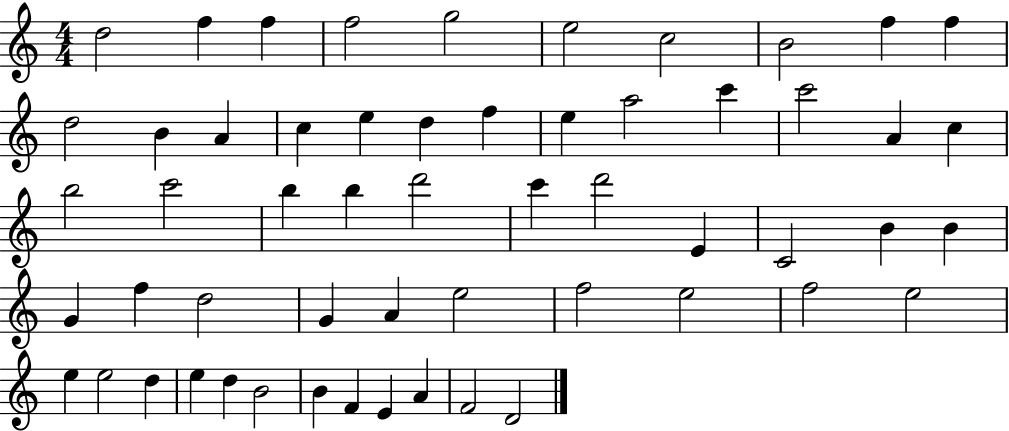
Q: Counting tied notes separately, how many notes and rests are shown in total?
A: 56